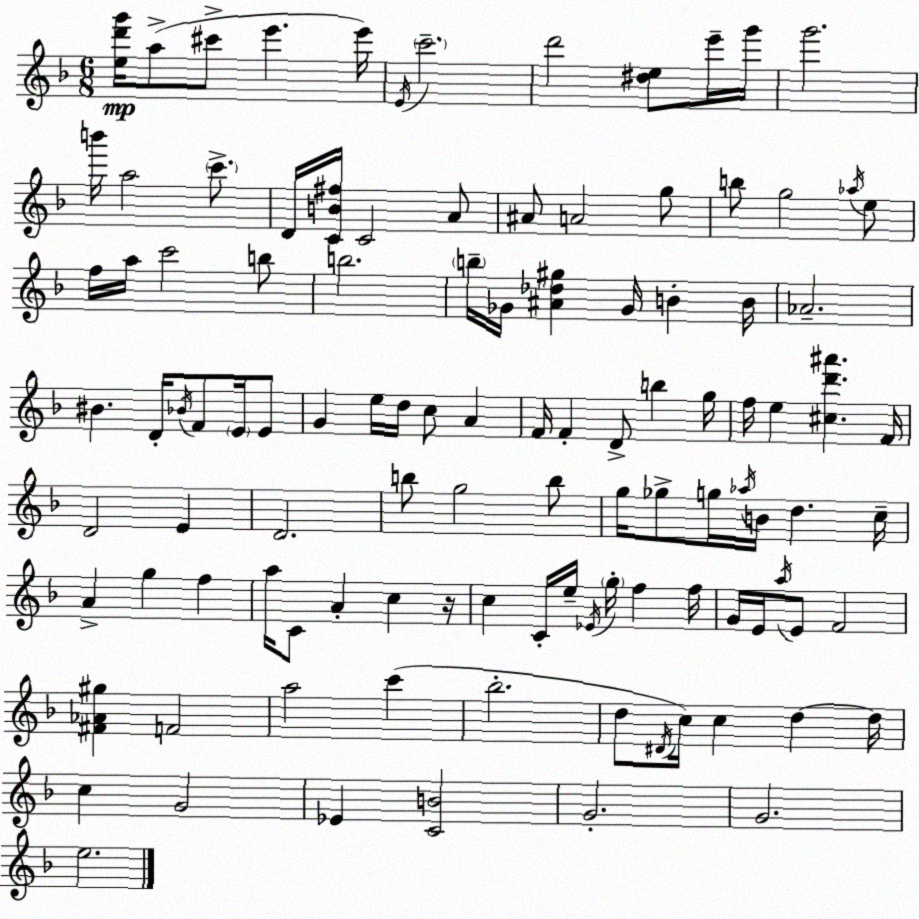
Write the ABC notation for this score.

X:1
T:
M:6/8
L:1/8
K:F
!mp![ed'g']/2 (!accent!a !accent!^c' e'3 e'/2) | {/E/2} !tenuto!c'6 | d'4 [^de] !tenuto!e'/2 g'/2 | g'6 |
=b'/2 a4 !accent!c'3/2 | D/2 [C=B^f]/2 C4 A | ^A =A4 g | =b g4 {/_a/2} e |
f/2 a/2 c'4 =b | =b6 | !tenuto!=b/2 _G/2 [^A_d^g]2 _G/2 .=B2 =B/2 | !tenuto!_A6 |
^B3 .D/2 {/_B/2} F E/2 E | G2 e/2 d/2 c A2 | F/2 .F2 !accent!D =b2 g/2 | f/2 e2 [^cd'^a']3 F/2 |
D4 E2 | D6 | =b g4 =b | g/2 !accent!_g =g/2 {/_a/2} =B/2 d3 !tenuto!c/2 |
!accent!A2 g2 f2 | a/2 C .A2 c2 z/2 | c2 .C/2 !tenuto!e/2 {/_E/2} .g/2 f2 f/2 | G/2 E/2 {/a/2} E F4 |
[^F_A^g]2 =F4 | a4 (c'2 | .b6 | d {/^D/2} c/2) c2 =d2- =d/2 |
c2 G4 | _E2 [C=B]4 | .G6 | G6 |
e6 |]